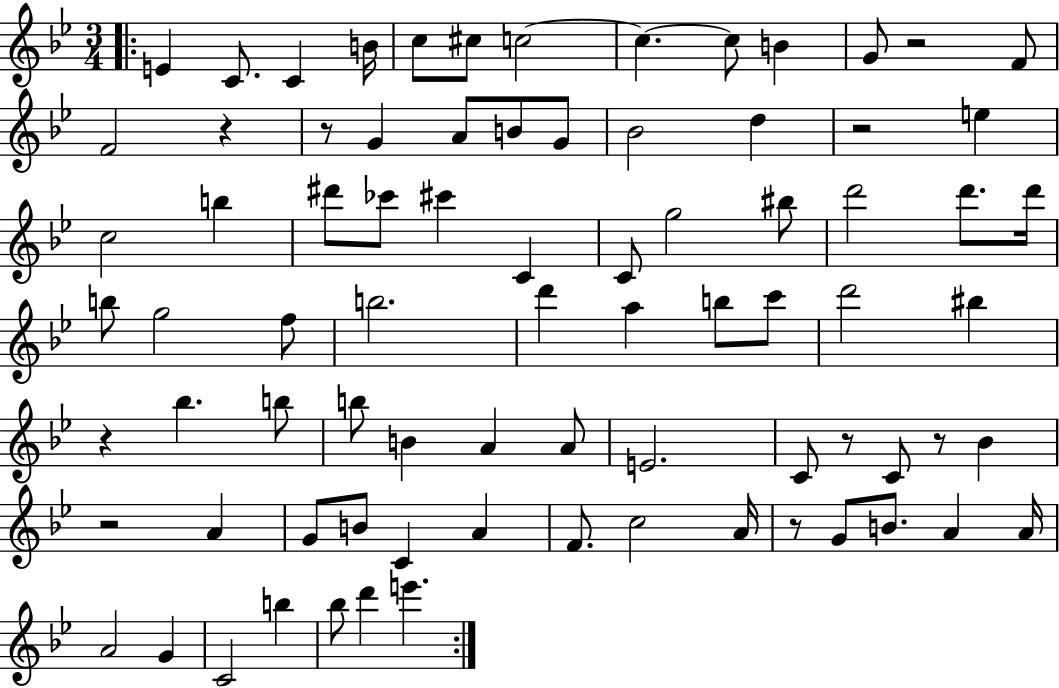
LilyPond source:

{
  \clef treble
  \numericTimeSignature
  \time 3/4
  \key bes \major
  \repeat volta 2 { \bar ".|:" e'4 c'8. c'4 b'16 | c''8 cis''8 c''2~ | c''4.~ c''8 b'4 | g'8 r2 f'8 | \break f'2 r4 | r8 g'4 a'8 b'8 g'8 | bes'2 d''4 | r2 e''4 | \break c''2 b''4 | dis'''8 ces'''8 cis'''4 c'4 | c'8 g''2 bis''8 | d'''2 d'''8. d'''16 | \break b''8 g''2 f''8 | b''2. | d'''4 a''4 b''8 c'''8 | d'''2 bis''4 | \break r4 bes''4. b''8 | b''8 b'4 a'4 a'8 | e'2. | c'8 r8 c'8 r8 bes'4 | \break r2 a'4 | g'8 b'8 c'4 a'4 | f'8. c''2 a'16 | r8 g'8 b'8. a'4 a'16 | \break a'2 g'4 | c'2 b''4 | bes''8 d'''4 e'''4. | }
}